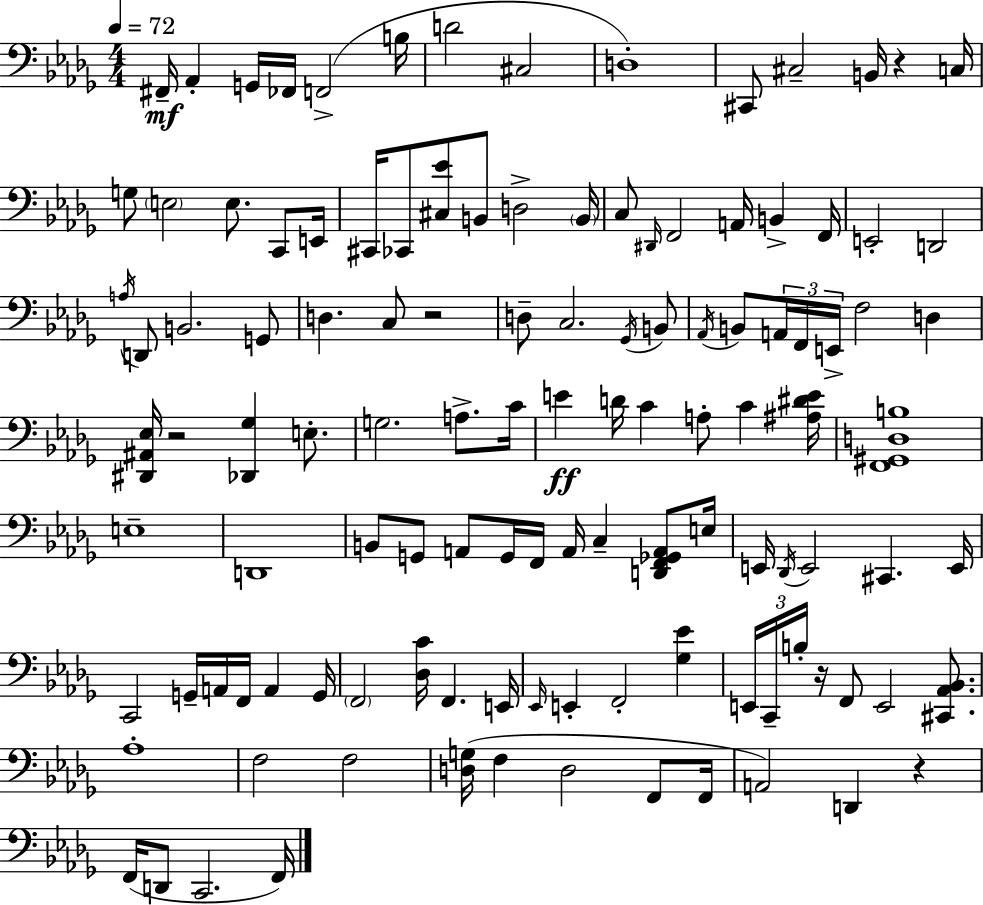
{
  \clef bass
  \numericTimeSignature
  \time 4/4
  \key bes \minor
  \tempo 4 = 72
  fis,16--\mf aes,4-. g,16 fes,16 f,2->( b16 | d'2 cis2 | d1-.) | cis,8 cis2-- b,16 r4 c16 | \break g8 \parenthesize e2 e8. c,8 e,16 | cis,16 ces,8 <cis ees'>8 b,8 d2-> \parenthesize b,16 | c8 \grace { dis,16 } f,2 a,16 b,4-> f,16 | e,2-. d,2 | \break \acciaccatura { a16 } d,8 b,2. g,8 | d4. c8 r2 | d8-- c2. \acciaccatura { ges,16 } b,8 | \acciaccatura { aes,16 } b,8 \tuplet 3/2 { a,16 f,16 e,16-> } f2 d4 | \break <dis, ais, ees>16 r2 <des, ges>4 e8.-. | g2. a8.-> c'16 | e'4\ff d'16 c'4 a8-. c'4 <ais dis' e'>16 | <f, gis, d b>1 | \break e1-- | d,1 | b,8 g,8 a,8 g,16 f,16 a,16 c4-- <d, f, ges, a,>8 e16 | e,16 \acciaccatura { des,16 } e,2 cis,4. e,16 | \break c,2 g,16-- a,16 f,16 a,4 g,16 | \parenthesize f,2 <des c'>16 f,4. e,16 | \grace { ees,16 } e,4-. f,2-. <ges ees'>4 | \tuplet 3/2 { e,16 c,16-- b16-. } r16 f,8 e,2 <cis, aes, bes,>8. | \break aes1-. | f2 f2 | <d g>16( f4 d2 f,8 f,16 | a,2) d,4 r4 | \break f,16( d,8 c,2. f,16) | \bar "|."
}